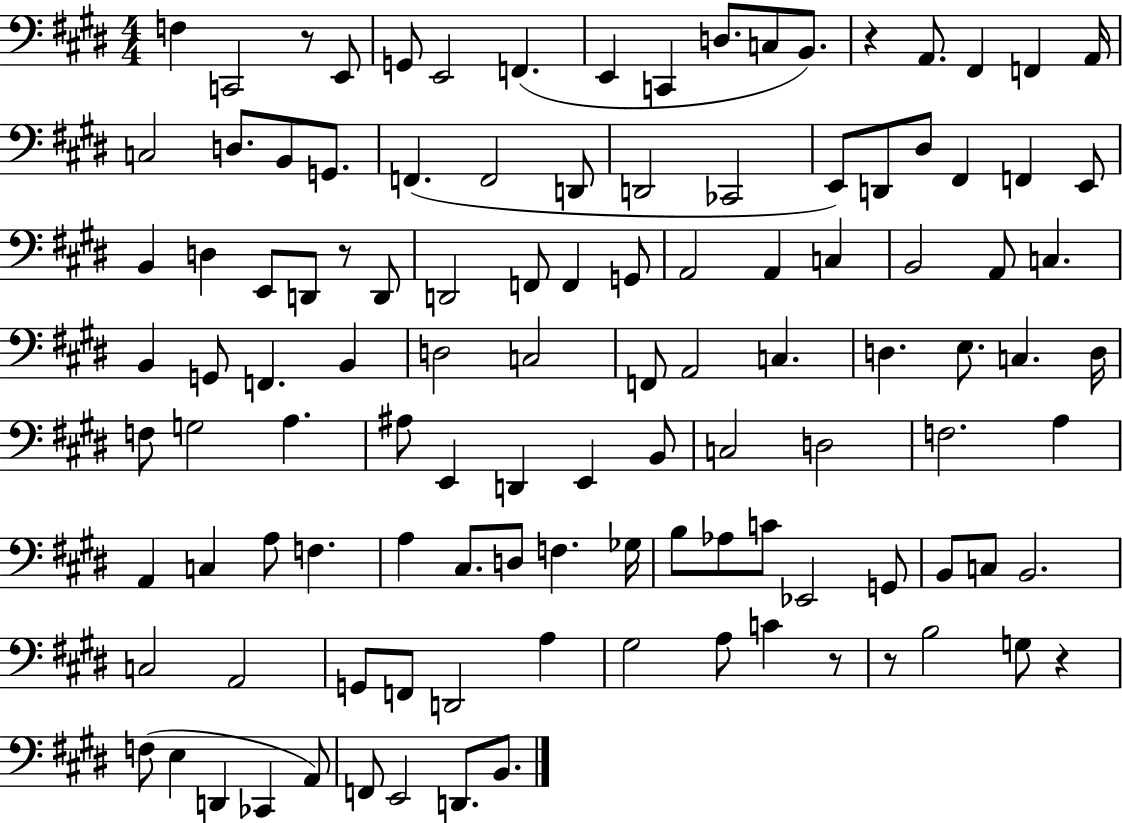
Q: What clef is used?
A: bass